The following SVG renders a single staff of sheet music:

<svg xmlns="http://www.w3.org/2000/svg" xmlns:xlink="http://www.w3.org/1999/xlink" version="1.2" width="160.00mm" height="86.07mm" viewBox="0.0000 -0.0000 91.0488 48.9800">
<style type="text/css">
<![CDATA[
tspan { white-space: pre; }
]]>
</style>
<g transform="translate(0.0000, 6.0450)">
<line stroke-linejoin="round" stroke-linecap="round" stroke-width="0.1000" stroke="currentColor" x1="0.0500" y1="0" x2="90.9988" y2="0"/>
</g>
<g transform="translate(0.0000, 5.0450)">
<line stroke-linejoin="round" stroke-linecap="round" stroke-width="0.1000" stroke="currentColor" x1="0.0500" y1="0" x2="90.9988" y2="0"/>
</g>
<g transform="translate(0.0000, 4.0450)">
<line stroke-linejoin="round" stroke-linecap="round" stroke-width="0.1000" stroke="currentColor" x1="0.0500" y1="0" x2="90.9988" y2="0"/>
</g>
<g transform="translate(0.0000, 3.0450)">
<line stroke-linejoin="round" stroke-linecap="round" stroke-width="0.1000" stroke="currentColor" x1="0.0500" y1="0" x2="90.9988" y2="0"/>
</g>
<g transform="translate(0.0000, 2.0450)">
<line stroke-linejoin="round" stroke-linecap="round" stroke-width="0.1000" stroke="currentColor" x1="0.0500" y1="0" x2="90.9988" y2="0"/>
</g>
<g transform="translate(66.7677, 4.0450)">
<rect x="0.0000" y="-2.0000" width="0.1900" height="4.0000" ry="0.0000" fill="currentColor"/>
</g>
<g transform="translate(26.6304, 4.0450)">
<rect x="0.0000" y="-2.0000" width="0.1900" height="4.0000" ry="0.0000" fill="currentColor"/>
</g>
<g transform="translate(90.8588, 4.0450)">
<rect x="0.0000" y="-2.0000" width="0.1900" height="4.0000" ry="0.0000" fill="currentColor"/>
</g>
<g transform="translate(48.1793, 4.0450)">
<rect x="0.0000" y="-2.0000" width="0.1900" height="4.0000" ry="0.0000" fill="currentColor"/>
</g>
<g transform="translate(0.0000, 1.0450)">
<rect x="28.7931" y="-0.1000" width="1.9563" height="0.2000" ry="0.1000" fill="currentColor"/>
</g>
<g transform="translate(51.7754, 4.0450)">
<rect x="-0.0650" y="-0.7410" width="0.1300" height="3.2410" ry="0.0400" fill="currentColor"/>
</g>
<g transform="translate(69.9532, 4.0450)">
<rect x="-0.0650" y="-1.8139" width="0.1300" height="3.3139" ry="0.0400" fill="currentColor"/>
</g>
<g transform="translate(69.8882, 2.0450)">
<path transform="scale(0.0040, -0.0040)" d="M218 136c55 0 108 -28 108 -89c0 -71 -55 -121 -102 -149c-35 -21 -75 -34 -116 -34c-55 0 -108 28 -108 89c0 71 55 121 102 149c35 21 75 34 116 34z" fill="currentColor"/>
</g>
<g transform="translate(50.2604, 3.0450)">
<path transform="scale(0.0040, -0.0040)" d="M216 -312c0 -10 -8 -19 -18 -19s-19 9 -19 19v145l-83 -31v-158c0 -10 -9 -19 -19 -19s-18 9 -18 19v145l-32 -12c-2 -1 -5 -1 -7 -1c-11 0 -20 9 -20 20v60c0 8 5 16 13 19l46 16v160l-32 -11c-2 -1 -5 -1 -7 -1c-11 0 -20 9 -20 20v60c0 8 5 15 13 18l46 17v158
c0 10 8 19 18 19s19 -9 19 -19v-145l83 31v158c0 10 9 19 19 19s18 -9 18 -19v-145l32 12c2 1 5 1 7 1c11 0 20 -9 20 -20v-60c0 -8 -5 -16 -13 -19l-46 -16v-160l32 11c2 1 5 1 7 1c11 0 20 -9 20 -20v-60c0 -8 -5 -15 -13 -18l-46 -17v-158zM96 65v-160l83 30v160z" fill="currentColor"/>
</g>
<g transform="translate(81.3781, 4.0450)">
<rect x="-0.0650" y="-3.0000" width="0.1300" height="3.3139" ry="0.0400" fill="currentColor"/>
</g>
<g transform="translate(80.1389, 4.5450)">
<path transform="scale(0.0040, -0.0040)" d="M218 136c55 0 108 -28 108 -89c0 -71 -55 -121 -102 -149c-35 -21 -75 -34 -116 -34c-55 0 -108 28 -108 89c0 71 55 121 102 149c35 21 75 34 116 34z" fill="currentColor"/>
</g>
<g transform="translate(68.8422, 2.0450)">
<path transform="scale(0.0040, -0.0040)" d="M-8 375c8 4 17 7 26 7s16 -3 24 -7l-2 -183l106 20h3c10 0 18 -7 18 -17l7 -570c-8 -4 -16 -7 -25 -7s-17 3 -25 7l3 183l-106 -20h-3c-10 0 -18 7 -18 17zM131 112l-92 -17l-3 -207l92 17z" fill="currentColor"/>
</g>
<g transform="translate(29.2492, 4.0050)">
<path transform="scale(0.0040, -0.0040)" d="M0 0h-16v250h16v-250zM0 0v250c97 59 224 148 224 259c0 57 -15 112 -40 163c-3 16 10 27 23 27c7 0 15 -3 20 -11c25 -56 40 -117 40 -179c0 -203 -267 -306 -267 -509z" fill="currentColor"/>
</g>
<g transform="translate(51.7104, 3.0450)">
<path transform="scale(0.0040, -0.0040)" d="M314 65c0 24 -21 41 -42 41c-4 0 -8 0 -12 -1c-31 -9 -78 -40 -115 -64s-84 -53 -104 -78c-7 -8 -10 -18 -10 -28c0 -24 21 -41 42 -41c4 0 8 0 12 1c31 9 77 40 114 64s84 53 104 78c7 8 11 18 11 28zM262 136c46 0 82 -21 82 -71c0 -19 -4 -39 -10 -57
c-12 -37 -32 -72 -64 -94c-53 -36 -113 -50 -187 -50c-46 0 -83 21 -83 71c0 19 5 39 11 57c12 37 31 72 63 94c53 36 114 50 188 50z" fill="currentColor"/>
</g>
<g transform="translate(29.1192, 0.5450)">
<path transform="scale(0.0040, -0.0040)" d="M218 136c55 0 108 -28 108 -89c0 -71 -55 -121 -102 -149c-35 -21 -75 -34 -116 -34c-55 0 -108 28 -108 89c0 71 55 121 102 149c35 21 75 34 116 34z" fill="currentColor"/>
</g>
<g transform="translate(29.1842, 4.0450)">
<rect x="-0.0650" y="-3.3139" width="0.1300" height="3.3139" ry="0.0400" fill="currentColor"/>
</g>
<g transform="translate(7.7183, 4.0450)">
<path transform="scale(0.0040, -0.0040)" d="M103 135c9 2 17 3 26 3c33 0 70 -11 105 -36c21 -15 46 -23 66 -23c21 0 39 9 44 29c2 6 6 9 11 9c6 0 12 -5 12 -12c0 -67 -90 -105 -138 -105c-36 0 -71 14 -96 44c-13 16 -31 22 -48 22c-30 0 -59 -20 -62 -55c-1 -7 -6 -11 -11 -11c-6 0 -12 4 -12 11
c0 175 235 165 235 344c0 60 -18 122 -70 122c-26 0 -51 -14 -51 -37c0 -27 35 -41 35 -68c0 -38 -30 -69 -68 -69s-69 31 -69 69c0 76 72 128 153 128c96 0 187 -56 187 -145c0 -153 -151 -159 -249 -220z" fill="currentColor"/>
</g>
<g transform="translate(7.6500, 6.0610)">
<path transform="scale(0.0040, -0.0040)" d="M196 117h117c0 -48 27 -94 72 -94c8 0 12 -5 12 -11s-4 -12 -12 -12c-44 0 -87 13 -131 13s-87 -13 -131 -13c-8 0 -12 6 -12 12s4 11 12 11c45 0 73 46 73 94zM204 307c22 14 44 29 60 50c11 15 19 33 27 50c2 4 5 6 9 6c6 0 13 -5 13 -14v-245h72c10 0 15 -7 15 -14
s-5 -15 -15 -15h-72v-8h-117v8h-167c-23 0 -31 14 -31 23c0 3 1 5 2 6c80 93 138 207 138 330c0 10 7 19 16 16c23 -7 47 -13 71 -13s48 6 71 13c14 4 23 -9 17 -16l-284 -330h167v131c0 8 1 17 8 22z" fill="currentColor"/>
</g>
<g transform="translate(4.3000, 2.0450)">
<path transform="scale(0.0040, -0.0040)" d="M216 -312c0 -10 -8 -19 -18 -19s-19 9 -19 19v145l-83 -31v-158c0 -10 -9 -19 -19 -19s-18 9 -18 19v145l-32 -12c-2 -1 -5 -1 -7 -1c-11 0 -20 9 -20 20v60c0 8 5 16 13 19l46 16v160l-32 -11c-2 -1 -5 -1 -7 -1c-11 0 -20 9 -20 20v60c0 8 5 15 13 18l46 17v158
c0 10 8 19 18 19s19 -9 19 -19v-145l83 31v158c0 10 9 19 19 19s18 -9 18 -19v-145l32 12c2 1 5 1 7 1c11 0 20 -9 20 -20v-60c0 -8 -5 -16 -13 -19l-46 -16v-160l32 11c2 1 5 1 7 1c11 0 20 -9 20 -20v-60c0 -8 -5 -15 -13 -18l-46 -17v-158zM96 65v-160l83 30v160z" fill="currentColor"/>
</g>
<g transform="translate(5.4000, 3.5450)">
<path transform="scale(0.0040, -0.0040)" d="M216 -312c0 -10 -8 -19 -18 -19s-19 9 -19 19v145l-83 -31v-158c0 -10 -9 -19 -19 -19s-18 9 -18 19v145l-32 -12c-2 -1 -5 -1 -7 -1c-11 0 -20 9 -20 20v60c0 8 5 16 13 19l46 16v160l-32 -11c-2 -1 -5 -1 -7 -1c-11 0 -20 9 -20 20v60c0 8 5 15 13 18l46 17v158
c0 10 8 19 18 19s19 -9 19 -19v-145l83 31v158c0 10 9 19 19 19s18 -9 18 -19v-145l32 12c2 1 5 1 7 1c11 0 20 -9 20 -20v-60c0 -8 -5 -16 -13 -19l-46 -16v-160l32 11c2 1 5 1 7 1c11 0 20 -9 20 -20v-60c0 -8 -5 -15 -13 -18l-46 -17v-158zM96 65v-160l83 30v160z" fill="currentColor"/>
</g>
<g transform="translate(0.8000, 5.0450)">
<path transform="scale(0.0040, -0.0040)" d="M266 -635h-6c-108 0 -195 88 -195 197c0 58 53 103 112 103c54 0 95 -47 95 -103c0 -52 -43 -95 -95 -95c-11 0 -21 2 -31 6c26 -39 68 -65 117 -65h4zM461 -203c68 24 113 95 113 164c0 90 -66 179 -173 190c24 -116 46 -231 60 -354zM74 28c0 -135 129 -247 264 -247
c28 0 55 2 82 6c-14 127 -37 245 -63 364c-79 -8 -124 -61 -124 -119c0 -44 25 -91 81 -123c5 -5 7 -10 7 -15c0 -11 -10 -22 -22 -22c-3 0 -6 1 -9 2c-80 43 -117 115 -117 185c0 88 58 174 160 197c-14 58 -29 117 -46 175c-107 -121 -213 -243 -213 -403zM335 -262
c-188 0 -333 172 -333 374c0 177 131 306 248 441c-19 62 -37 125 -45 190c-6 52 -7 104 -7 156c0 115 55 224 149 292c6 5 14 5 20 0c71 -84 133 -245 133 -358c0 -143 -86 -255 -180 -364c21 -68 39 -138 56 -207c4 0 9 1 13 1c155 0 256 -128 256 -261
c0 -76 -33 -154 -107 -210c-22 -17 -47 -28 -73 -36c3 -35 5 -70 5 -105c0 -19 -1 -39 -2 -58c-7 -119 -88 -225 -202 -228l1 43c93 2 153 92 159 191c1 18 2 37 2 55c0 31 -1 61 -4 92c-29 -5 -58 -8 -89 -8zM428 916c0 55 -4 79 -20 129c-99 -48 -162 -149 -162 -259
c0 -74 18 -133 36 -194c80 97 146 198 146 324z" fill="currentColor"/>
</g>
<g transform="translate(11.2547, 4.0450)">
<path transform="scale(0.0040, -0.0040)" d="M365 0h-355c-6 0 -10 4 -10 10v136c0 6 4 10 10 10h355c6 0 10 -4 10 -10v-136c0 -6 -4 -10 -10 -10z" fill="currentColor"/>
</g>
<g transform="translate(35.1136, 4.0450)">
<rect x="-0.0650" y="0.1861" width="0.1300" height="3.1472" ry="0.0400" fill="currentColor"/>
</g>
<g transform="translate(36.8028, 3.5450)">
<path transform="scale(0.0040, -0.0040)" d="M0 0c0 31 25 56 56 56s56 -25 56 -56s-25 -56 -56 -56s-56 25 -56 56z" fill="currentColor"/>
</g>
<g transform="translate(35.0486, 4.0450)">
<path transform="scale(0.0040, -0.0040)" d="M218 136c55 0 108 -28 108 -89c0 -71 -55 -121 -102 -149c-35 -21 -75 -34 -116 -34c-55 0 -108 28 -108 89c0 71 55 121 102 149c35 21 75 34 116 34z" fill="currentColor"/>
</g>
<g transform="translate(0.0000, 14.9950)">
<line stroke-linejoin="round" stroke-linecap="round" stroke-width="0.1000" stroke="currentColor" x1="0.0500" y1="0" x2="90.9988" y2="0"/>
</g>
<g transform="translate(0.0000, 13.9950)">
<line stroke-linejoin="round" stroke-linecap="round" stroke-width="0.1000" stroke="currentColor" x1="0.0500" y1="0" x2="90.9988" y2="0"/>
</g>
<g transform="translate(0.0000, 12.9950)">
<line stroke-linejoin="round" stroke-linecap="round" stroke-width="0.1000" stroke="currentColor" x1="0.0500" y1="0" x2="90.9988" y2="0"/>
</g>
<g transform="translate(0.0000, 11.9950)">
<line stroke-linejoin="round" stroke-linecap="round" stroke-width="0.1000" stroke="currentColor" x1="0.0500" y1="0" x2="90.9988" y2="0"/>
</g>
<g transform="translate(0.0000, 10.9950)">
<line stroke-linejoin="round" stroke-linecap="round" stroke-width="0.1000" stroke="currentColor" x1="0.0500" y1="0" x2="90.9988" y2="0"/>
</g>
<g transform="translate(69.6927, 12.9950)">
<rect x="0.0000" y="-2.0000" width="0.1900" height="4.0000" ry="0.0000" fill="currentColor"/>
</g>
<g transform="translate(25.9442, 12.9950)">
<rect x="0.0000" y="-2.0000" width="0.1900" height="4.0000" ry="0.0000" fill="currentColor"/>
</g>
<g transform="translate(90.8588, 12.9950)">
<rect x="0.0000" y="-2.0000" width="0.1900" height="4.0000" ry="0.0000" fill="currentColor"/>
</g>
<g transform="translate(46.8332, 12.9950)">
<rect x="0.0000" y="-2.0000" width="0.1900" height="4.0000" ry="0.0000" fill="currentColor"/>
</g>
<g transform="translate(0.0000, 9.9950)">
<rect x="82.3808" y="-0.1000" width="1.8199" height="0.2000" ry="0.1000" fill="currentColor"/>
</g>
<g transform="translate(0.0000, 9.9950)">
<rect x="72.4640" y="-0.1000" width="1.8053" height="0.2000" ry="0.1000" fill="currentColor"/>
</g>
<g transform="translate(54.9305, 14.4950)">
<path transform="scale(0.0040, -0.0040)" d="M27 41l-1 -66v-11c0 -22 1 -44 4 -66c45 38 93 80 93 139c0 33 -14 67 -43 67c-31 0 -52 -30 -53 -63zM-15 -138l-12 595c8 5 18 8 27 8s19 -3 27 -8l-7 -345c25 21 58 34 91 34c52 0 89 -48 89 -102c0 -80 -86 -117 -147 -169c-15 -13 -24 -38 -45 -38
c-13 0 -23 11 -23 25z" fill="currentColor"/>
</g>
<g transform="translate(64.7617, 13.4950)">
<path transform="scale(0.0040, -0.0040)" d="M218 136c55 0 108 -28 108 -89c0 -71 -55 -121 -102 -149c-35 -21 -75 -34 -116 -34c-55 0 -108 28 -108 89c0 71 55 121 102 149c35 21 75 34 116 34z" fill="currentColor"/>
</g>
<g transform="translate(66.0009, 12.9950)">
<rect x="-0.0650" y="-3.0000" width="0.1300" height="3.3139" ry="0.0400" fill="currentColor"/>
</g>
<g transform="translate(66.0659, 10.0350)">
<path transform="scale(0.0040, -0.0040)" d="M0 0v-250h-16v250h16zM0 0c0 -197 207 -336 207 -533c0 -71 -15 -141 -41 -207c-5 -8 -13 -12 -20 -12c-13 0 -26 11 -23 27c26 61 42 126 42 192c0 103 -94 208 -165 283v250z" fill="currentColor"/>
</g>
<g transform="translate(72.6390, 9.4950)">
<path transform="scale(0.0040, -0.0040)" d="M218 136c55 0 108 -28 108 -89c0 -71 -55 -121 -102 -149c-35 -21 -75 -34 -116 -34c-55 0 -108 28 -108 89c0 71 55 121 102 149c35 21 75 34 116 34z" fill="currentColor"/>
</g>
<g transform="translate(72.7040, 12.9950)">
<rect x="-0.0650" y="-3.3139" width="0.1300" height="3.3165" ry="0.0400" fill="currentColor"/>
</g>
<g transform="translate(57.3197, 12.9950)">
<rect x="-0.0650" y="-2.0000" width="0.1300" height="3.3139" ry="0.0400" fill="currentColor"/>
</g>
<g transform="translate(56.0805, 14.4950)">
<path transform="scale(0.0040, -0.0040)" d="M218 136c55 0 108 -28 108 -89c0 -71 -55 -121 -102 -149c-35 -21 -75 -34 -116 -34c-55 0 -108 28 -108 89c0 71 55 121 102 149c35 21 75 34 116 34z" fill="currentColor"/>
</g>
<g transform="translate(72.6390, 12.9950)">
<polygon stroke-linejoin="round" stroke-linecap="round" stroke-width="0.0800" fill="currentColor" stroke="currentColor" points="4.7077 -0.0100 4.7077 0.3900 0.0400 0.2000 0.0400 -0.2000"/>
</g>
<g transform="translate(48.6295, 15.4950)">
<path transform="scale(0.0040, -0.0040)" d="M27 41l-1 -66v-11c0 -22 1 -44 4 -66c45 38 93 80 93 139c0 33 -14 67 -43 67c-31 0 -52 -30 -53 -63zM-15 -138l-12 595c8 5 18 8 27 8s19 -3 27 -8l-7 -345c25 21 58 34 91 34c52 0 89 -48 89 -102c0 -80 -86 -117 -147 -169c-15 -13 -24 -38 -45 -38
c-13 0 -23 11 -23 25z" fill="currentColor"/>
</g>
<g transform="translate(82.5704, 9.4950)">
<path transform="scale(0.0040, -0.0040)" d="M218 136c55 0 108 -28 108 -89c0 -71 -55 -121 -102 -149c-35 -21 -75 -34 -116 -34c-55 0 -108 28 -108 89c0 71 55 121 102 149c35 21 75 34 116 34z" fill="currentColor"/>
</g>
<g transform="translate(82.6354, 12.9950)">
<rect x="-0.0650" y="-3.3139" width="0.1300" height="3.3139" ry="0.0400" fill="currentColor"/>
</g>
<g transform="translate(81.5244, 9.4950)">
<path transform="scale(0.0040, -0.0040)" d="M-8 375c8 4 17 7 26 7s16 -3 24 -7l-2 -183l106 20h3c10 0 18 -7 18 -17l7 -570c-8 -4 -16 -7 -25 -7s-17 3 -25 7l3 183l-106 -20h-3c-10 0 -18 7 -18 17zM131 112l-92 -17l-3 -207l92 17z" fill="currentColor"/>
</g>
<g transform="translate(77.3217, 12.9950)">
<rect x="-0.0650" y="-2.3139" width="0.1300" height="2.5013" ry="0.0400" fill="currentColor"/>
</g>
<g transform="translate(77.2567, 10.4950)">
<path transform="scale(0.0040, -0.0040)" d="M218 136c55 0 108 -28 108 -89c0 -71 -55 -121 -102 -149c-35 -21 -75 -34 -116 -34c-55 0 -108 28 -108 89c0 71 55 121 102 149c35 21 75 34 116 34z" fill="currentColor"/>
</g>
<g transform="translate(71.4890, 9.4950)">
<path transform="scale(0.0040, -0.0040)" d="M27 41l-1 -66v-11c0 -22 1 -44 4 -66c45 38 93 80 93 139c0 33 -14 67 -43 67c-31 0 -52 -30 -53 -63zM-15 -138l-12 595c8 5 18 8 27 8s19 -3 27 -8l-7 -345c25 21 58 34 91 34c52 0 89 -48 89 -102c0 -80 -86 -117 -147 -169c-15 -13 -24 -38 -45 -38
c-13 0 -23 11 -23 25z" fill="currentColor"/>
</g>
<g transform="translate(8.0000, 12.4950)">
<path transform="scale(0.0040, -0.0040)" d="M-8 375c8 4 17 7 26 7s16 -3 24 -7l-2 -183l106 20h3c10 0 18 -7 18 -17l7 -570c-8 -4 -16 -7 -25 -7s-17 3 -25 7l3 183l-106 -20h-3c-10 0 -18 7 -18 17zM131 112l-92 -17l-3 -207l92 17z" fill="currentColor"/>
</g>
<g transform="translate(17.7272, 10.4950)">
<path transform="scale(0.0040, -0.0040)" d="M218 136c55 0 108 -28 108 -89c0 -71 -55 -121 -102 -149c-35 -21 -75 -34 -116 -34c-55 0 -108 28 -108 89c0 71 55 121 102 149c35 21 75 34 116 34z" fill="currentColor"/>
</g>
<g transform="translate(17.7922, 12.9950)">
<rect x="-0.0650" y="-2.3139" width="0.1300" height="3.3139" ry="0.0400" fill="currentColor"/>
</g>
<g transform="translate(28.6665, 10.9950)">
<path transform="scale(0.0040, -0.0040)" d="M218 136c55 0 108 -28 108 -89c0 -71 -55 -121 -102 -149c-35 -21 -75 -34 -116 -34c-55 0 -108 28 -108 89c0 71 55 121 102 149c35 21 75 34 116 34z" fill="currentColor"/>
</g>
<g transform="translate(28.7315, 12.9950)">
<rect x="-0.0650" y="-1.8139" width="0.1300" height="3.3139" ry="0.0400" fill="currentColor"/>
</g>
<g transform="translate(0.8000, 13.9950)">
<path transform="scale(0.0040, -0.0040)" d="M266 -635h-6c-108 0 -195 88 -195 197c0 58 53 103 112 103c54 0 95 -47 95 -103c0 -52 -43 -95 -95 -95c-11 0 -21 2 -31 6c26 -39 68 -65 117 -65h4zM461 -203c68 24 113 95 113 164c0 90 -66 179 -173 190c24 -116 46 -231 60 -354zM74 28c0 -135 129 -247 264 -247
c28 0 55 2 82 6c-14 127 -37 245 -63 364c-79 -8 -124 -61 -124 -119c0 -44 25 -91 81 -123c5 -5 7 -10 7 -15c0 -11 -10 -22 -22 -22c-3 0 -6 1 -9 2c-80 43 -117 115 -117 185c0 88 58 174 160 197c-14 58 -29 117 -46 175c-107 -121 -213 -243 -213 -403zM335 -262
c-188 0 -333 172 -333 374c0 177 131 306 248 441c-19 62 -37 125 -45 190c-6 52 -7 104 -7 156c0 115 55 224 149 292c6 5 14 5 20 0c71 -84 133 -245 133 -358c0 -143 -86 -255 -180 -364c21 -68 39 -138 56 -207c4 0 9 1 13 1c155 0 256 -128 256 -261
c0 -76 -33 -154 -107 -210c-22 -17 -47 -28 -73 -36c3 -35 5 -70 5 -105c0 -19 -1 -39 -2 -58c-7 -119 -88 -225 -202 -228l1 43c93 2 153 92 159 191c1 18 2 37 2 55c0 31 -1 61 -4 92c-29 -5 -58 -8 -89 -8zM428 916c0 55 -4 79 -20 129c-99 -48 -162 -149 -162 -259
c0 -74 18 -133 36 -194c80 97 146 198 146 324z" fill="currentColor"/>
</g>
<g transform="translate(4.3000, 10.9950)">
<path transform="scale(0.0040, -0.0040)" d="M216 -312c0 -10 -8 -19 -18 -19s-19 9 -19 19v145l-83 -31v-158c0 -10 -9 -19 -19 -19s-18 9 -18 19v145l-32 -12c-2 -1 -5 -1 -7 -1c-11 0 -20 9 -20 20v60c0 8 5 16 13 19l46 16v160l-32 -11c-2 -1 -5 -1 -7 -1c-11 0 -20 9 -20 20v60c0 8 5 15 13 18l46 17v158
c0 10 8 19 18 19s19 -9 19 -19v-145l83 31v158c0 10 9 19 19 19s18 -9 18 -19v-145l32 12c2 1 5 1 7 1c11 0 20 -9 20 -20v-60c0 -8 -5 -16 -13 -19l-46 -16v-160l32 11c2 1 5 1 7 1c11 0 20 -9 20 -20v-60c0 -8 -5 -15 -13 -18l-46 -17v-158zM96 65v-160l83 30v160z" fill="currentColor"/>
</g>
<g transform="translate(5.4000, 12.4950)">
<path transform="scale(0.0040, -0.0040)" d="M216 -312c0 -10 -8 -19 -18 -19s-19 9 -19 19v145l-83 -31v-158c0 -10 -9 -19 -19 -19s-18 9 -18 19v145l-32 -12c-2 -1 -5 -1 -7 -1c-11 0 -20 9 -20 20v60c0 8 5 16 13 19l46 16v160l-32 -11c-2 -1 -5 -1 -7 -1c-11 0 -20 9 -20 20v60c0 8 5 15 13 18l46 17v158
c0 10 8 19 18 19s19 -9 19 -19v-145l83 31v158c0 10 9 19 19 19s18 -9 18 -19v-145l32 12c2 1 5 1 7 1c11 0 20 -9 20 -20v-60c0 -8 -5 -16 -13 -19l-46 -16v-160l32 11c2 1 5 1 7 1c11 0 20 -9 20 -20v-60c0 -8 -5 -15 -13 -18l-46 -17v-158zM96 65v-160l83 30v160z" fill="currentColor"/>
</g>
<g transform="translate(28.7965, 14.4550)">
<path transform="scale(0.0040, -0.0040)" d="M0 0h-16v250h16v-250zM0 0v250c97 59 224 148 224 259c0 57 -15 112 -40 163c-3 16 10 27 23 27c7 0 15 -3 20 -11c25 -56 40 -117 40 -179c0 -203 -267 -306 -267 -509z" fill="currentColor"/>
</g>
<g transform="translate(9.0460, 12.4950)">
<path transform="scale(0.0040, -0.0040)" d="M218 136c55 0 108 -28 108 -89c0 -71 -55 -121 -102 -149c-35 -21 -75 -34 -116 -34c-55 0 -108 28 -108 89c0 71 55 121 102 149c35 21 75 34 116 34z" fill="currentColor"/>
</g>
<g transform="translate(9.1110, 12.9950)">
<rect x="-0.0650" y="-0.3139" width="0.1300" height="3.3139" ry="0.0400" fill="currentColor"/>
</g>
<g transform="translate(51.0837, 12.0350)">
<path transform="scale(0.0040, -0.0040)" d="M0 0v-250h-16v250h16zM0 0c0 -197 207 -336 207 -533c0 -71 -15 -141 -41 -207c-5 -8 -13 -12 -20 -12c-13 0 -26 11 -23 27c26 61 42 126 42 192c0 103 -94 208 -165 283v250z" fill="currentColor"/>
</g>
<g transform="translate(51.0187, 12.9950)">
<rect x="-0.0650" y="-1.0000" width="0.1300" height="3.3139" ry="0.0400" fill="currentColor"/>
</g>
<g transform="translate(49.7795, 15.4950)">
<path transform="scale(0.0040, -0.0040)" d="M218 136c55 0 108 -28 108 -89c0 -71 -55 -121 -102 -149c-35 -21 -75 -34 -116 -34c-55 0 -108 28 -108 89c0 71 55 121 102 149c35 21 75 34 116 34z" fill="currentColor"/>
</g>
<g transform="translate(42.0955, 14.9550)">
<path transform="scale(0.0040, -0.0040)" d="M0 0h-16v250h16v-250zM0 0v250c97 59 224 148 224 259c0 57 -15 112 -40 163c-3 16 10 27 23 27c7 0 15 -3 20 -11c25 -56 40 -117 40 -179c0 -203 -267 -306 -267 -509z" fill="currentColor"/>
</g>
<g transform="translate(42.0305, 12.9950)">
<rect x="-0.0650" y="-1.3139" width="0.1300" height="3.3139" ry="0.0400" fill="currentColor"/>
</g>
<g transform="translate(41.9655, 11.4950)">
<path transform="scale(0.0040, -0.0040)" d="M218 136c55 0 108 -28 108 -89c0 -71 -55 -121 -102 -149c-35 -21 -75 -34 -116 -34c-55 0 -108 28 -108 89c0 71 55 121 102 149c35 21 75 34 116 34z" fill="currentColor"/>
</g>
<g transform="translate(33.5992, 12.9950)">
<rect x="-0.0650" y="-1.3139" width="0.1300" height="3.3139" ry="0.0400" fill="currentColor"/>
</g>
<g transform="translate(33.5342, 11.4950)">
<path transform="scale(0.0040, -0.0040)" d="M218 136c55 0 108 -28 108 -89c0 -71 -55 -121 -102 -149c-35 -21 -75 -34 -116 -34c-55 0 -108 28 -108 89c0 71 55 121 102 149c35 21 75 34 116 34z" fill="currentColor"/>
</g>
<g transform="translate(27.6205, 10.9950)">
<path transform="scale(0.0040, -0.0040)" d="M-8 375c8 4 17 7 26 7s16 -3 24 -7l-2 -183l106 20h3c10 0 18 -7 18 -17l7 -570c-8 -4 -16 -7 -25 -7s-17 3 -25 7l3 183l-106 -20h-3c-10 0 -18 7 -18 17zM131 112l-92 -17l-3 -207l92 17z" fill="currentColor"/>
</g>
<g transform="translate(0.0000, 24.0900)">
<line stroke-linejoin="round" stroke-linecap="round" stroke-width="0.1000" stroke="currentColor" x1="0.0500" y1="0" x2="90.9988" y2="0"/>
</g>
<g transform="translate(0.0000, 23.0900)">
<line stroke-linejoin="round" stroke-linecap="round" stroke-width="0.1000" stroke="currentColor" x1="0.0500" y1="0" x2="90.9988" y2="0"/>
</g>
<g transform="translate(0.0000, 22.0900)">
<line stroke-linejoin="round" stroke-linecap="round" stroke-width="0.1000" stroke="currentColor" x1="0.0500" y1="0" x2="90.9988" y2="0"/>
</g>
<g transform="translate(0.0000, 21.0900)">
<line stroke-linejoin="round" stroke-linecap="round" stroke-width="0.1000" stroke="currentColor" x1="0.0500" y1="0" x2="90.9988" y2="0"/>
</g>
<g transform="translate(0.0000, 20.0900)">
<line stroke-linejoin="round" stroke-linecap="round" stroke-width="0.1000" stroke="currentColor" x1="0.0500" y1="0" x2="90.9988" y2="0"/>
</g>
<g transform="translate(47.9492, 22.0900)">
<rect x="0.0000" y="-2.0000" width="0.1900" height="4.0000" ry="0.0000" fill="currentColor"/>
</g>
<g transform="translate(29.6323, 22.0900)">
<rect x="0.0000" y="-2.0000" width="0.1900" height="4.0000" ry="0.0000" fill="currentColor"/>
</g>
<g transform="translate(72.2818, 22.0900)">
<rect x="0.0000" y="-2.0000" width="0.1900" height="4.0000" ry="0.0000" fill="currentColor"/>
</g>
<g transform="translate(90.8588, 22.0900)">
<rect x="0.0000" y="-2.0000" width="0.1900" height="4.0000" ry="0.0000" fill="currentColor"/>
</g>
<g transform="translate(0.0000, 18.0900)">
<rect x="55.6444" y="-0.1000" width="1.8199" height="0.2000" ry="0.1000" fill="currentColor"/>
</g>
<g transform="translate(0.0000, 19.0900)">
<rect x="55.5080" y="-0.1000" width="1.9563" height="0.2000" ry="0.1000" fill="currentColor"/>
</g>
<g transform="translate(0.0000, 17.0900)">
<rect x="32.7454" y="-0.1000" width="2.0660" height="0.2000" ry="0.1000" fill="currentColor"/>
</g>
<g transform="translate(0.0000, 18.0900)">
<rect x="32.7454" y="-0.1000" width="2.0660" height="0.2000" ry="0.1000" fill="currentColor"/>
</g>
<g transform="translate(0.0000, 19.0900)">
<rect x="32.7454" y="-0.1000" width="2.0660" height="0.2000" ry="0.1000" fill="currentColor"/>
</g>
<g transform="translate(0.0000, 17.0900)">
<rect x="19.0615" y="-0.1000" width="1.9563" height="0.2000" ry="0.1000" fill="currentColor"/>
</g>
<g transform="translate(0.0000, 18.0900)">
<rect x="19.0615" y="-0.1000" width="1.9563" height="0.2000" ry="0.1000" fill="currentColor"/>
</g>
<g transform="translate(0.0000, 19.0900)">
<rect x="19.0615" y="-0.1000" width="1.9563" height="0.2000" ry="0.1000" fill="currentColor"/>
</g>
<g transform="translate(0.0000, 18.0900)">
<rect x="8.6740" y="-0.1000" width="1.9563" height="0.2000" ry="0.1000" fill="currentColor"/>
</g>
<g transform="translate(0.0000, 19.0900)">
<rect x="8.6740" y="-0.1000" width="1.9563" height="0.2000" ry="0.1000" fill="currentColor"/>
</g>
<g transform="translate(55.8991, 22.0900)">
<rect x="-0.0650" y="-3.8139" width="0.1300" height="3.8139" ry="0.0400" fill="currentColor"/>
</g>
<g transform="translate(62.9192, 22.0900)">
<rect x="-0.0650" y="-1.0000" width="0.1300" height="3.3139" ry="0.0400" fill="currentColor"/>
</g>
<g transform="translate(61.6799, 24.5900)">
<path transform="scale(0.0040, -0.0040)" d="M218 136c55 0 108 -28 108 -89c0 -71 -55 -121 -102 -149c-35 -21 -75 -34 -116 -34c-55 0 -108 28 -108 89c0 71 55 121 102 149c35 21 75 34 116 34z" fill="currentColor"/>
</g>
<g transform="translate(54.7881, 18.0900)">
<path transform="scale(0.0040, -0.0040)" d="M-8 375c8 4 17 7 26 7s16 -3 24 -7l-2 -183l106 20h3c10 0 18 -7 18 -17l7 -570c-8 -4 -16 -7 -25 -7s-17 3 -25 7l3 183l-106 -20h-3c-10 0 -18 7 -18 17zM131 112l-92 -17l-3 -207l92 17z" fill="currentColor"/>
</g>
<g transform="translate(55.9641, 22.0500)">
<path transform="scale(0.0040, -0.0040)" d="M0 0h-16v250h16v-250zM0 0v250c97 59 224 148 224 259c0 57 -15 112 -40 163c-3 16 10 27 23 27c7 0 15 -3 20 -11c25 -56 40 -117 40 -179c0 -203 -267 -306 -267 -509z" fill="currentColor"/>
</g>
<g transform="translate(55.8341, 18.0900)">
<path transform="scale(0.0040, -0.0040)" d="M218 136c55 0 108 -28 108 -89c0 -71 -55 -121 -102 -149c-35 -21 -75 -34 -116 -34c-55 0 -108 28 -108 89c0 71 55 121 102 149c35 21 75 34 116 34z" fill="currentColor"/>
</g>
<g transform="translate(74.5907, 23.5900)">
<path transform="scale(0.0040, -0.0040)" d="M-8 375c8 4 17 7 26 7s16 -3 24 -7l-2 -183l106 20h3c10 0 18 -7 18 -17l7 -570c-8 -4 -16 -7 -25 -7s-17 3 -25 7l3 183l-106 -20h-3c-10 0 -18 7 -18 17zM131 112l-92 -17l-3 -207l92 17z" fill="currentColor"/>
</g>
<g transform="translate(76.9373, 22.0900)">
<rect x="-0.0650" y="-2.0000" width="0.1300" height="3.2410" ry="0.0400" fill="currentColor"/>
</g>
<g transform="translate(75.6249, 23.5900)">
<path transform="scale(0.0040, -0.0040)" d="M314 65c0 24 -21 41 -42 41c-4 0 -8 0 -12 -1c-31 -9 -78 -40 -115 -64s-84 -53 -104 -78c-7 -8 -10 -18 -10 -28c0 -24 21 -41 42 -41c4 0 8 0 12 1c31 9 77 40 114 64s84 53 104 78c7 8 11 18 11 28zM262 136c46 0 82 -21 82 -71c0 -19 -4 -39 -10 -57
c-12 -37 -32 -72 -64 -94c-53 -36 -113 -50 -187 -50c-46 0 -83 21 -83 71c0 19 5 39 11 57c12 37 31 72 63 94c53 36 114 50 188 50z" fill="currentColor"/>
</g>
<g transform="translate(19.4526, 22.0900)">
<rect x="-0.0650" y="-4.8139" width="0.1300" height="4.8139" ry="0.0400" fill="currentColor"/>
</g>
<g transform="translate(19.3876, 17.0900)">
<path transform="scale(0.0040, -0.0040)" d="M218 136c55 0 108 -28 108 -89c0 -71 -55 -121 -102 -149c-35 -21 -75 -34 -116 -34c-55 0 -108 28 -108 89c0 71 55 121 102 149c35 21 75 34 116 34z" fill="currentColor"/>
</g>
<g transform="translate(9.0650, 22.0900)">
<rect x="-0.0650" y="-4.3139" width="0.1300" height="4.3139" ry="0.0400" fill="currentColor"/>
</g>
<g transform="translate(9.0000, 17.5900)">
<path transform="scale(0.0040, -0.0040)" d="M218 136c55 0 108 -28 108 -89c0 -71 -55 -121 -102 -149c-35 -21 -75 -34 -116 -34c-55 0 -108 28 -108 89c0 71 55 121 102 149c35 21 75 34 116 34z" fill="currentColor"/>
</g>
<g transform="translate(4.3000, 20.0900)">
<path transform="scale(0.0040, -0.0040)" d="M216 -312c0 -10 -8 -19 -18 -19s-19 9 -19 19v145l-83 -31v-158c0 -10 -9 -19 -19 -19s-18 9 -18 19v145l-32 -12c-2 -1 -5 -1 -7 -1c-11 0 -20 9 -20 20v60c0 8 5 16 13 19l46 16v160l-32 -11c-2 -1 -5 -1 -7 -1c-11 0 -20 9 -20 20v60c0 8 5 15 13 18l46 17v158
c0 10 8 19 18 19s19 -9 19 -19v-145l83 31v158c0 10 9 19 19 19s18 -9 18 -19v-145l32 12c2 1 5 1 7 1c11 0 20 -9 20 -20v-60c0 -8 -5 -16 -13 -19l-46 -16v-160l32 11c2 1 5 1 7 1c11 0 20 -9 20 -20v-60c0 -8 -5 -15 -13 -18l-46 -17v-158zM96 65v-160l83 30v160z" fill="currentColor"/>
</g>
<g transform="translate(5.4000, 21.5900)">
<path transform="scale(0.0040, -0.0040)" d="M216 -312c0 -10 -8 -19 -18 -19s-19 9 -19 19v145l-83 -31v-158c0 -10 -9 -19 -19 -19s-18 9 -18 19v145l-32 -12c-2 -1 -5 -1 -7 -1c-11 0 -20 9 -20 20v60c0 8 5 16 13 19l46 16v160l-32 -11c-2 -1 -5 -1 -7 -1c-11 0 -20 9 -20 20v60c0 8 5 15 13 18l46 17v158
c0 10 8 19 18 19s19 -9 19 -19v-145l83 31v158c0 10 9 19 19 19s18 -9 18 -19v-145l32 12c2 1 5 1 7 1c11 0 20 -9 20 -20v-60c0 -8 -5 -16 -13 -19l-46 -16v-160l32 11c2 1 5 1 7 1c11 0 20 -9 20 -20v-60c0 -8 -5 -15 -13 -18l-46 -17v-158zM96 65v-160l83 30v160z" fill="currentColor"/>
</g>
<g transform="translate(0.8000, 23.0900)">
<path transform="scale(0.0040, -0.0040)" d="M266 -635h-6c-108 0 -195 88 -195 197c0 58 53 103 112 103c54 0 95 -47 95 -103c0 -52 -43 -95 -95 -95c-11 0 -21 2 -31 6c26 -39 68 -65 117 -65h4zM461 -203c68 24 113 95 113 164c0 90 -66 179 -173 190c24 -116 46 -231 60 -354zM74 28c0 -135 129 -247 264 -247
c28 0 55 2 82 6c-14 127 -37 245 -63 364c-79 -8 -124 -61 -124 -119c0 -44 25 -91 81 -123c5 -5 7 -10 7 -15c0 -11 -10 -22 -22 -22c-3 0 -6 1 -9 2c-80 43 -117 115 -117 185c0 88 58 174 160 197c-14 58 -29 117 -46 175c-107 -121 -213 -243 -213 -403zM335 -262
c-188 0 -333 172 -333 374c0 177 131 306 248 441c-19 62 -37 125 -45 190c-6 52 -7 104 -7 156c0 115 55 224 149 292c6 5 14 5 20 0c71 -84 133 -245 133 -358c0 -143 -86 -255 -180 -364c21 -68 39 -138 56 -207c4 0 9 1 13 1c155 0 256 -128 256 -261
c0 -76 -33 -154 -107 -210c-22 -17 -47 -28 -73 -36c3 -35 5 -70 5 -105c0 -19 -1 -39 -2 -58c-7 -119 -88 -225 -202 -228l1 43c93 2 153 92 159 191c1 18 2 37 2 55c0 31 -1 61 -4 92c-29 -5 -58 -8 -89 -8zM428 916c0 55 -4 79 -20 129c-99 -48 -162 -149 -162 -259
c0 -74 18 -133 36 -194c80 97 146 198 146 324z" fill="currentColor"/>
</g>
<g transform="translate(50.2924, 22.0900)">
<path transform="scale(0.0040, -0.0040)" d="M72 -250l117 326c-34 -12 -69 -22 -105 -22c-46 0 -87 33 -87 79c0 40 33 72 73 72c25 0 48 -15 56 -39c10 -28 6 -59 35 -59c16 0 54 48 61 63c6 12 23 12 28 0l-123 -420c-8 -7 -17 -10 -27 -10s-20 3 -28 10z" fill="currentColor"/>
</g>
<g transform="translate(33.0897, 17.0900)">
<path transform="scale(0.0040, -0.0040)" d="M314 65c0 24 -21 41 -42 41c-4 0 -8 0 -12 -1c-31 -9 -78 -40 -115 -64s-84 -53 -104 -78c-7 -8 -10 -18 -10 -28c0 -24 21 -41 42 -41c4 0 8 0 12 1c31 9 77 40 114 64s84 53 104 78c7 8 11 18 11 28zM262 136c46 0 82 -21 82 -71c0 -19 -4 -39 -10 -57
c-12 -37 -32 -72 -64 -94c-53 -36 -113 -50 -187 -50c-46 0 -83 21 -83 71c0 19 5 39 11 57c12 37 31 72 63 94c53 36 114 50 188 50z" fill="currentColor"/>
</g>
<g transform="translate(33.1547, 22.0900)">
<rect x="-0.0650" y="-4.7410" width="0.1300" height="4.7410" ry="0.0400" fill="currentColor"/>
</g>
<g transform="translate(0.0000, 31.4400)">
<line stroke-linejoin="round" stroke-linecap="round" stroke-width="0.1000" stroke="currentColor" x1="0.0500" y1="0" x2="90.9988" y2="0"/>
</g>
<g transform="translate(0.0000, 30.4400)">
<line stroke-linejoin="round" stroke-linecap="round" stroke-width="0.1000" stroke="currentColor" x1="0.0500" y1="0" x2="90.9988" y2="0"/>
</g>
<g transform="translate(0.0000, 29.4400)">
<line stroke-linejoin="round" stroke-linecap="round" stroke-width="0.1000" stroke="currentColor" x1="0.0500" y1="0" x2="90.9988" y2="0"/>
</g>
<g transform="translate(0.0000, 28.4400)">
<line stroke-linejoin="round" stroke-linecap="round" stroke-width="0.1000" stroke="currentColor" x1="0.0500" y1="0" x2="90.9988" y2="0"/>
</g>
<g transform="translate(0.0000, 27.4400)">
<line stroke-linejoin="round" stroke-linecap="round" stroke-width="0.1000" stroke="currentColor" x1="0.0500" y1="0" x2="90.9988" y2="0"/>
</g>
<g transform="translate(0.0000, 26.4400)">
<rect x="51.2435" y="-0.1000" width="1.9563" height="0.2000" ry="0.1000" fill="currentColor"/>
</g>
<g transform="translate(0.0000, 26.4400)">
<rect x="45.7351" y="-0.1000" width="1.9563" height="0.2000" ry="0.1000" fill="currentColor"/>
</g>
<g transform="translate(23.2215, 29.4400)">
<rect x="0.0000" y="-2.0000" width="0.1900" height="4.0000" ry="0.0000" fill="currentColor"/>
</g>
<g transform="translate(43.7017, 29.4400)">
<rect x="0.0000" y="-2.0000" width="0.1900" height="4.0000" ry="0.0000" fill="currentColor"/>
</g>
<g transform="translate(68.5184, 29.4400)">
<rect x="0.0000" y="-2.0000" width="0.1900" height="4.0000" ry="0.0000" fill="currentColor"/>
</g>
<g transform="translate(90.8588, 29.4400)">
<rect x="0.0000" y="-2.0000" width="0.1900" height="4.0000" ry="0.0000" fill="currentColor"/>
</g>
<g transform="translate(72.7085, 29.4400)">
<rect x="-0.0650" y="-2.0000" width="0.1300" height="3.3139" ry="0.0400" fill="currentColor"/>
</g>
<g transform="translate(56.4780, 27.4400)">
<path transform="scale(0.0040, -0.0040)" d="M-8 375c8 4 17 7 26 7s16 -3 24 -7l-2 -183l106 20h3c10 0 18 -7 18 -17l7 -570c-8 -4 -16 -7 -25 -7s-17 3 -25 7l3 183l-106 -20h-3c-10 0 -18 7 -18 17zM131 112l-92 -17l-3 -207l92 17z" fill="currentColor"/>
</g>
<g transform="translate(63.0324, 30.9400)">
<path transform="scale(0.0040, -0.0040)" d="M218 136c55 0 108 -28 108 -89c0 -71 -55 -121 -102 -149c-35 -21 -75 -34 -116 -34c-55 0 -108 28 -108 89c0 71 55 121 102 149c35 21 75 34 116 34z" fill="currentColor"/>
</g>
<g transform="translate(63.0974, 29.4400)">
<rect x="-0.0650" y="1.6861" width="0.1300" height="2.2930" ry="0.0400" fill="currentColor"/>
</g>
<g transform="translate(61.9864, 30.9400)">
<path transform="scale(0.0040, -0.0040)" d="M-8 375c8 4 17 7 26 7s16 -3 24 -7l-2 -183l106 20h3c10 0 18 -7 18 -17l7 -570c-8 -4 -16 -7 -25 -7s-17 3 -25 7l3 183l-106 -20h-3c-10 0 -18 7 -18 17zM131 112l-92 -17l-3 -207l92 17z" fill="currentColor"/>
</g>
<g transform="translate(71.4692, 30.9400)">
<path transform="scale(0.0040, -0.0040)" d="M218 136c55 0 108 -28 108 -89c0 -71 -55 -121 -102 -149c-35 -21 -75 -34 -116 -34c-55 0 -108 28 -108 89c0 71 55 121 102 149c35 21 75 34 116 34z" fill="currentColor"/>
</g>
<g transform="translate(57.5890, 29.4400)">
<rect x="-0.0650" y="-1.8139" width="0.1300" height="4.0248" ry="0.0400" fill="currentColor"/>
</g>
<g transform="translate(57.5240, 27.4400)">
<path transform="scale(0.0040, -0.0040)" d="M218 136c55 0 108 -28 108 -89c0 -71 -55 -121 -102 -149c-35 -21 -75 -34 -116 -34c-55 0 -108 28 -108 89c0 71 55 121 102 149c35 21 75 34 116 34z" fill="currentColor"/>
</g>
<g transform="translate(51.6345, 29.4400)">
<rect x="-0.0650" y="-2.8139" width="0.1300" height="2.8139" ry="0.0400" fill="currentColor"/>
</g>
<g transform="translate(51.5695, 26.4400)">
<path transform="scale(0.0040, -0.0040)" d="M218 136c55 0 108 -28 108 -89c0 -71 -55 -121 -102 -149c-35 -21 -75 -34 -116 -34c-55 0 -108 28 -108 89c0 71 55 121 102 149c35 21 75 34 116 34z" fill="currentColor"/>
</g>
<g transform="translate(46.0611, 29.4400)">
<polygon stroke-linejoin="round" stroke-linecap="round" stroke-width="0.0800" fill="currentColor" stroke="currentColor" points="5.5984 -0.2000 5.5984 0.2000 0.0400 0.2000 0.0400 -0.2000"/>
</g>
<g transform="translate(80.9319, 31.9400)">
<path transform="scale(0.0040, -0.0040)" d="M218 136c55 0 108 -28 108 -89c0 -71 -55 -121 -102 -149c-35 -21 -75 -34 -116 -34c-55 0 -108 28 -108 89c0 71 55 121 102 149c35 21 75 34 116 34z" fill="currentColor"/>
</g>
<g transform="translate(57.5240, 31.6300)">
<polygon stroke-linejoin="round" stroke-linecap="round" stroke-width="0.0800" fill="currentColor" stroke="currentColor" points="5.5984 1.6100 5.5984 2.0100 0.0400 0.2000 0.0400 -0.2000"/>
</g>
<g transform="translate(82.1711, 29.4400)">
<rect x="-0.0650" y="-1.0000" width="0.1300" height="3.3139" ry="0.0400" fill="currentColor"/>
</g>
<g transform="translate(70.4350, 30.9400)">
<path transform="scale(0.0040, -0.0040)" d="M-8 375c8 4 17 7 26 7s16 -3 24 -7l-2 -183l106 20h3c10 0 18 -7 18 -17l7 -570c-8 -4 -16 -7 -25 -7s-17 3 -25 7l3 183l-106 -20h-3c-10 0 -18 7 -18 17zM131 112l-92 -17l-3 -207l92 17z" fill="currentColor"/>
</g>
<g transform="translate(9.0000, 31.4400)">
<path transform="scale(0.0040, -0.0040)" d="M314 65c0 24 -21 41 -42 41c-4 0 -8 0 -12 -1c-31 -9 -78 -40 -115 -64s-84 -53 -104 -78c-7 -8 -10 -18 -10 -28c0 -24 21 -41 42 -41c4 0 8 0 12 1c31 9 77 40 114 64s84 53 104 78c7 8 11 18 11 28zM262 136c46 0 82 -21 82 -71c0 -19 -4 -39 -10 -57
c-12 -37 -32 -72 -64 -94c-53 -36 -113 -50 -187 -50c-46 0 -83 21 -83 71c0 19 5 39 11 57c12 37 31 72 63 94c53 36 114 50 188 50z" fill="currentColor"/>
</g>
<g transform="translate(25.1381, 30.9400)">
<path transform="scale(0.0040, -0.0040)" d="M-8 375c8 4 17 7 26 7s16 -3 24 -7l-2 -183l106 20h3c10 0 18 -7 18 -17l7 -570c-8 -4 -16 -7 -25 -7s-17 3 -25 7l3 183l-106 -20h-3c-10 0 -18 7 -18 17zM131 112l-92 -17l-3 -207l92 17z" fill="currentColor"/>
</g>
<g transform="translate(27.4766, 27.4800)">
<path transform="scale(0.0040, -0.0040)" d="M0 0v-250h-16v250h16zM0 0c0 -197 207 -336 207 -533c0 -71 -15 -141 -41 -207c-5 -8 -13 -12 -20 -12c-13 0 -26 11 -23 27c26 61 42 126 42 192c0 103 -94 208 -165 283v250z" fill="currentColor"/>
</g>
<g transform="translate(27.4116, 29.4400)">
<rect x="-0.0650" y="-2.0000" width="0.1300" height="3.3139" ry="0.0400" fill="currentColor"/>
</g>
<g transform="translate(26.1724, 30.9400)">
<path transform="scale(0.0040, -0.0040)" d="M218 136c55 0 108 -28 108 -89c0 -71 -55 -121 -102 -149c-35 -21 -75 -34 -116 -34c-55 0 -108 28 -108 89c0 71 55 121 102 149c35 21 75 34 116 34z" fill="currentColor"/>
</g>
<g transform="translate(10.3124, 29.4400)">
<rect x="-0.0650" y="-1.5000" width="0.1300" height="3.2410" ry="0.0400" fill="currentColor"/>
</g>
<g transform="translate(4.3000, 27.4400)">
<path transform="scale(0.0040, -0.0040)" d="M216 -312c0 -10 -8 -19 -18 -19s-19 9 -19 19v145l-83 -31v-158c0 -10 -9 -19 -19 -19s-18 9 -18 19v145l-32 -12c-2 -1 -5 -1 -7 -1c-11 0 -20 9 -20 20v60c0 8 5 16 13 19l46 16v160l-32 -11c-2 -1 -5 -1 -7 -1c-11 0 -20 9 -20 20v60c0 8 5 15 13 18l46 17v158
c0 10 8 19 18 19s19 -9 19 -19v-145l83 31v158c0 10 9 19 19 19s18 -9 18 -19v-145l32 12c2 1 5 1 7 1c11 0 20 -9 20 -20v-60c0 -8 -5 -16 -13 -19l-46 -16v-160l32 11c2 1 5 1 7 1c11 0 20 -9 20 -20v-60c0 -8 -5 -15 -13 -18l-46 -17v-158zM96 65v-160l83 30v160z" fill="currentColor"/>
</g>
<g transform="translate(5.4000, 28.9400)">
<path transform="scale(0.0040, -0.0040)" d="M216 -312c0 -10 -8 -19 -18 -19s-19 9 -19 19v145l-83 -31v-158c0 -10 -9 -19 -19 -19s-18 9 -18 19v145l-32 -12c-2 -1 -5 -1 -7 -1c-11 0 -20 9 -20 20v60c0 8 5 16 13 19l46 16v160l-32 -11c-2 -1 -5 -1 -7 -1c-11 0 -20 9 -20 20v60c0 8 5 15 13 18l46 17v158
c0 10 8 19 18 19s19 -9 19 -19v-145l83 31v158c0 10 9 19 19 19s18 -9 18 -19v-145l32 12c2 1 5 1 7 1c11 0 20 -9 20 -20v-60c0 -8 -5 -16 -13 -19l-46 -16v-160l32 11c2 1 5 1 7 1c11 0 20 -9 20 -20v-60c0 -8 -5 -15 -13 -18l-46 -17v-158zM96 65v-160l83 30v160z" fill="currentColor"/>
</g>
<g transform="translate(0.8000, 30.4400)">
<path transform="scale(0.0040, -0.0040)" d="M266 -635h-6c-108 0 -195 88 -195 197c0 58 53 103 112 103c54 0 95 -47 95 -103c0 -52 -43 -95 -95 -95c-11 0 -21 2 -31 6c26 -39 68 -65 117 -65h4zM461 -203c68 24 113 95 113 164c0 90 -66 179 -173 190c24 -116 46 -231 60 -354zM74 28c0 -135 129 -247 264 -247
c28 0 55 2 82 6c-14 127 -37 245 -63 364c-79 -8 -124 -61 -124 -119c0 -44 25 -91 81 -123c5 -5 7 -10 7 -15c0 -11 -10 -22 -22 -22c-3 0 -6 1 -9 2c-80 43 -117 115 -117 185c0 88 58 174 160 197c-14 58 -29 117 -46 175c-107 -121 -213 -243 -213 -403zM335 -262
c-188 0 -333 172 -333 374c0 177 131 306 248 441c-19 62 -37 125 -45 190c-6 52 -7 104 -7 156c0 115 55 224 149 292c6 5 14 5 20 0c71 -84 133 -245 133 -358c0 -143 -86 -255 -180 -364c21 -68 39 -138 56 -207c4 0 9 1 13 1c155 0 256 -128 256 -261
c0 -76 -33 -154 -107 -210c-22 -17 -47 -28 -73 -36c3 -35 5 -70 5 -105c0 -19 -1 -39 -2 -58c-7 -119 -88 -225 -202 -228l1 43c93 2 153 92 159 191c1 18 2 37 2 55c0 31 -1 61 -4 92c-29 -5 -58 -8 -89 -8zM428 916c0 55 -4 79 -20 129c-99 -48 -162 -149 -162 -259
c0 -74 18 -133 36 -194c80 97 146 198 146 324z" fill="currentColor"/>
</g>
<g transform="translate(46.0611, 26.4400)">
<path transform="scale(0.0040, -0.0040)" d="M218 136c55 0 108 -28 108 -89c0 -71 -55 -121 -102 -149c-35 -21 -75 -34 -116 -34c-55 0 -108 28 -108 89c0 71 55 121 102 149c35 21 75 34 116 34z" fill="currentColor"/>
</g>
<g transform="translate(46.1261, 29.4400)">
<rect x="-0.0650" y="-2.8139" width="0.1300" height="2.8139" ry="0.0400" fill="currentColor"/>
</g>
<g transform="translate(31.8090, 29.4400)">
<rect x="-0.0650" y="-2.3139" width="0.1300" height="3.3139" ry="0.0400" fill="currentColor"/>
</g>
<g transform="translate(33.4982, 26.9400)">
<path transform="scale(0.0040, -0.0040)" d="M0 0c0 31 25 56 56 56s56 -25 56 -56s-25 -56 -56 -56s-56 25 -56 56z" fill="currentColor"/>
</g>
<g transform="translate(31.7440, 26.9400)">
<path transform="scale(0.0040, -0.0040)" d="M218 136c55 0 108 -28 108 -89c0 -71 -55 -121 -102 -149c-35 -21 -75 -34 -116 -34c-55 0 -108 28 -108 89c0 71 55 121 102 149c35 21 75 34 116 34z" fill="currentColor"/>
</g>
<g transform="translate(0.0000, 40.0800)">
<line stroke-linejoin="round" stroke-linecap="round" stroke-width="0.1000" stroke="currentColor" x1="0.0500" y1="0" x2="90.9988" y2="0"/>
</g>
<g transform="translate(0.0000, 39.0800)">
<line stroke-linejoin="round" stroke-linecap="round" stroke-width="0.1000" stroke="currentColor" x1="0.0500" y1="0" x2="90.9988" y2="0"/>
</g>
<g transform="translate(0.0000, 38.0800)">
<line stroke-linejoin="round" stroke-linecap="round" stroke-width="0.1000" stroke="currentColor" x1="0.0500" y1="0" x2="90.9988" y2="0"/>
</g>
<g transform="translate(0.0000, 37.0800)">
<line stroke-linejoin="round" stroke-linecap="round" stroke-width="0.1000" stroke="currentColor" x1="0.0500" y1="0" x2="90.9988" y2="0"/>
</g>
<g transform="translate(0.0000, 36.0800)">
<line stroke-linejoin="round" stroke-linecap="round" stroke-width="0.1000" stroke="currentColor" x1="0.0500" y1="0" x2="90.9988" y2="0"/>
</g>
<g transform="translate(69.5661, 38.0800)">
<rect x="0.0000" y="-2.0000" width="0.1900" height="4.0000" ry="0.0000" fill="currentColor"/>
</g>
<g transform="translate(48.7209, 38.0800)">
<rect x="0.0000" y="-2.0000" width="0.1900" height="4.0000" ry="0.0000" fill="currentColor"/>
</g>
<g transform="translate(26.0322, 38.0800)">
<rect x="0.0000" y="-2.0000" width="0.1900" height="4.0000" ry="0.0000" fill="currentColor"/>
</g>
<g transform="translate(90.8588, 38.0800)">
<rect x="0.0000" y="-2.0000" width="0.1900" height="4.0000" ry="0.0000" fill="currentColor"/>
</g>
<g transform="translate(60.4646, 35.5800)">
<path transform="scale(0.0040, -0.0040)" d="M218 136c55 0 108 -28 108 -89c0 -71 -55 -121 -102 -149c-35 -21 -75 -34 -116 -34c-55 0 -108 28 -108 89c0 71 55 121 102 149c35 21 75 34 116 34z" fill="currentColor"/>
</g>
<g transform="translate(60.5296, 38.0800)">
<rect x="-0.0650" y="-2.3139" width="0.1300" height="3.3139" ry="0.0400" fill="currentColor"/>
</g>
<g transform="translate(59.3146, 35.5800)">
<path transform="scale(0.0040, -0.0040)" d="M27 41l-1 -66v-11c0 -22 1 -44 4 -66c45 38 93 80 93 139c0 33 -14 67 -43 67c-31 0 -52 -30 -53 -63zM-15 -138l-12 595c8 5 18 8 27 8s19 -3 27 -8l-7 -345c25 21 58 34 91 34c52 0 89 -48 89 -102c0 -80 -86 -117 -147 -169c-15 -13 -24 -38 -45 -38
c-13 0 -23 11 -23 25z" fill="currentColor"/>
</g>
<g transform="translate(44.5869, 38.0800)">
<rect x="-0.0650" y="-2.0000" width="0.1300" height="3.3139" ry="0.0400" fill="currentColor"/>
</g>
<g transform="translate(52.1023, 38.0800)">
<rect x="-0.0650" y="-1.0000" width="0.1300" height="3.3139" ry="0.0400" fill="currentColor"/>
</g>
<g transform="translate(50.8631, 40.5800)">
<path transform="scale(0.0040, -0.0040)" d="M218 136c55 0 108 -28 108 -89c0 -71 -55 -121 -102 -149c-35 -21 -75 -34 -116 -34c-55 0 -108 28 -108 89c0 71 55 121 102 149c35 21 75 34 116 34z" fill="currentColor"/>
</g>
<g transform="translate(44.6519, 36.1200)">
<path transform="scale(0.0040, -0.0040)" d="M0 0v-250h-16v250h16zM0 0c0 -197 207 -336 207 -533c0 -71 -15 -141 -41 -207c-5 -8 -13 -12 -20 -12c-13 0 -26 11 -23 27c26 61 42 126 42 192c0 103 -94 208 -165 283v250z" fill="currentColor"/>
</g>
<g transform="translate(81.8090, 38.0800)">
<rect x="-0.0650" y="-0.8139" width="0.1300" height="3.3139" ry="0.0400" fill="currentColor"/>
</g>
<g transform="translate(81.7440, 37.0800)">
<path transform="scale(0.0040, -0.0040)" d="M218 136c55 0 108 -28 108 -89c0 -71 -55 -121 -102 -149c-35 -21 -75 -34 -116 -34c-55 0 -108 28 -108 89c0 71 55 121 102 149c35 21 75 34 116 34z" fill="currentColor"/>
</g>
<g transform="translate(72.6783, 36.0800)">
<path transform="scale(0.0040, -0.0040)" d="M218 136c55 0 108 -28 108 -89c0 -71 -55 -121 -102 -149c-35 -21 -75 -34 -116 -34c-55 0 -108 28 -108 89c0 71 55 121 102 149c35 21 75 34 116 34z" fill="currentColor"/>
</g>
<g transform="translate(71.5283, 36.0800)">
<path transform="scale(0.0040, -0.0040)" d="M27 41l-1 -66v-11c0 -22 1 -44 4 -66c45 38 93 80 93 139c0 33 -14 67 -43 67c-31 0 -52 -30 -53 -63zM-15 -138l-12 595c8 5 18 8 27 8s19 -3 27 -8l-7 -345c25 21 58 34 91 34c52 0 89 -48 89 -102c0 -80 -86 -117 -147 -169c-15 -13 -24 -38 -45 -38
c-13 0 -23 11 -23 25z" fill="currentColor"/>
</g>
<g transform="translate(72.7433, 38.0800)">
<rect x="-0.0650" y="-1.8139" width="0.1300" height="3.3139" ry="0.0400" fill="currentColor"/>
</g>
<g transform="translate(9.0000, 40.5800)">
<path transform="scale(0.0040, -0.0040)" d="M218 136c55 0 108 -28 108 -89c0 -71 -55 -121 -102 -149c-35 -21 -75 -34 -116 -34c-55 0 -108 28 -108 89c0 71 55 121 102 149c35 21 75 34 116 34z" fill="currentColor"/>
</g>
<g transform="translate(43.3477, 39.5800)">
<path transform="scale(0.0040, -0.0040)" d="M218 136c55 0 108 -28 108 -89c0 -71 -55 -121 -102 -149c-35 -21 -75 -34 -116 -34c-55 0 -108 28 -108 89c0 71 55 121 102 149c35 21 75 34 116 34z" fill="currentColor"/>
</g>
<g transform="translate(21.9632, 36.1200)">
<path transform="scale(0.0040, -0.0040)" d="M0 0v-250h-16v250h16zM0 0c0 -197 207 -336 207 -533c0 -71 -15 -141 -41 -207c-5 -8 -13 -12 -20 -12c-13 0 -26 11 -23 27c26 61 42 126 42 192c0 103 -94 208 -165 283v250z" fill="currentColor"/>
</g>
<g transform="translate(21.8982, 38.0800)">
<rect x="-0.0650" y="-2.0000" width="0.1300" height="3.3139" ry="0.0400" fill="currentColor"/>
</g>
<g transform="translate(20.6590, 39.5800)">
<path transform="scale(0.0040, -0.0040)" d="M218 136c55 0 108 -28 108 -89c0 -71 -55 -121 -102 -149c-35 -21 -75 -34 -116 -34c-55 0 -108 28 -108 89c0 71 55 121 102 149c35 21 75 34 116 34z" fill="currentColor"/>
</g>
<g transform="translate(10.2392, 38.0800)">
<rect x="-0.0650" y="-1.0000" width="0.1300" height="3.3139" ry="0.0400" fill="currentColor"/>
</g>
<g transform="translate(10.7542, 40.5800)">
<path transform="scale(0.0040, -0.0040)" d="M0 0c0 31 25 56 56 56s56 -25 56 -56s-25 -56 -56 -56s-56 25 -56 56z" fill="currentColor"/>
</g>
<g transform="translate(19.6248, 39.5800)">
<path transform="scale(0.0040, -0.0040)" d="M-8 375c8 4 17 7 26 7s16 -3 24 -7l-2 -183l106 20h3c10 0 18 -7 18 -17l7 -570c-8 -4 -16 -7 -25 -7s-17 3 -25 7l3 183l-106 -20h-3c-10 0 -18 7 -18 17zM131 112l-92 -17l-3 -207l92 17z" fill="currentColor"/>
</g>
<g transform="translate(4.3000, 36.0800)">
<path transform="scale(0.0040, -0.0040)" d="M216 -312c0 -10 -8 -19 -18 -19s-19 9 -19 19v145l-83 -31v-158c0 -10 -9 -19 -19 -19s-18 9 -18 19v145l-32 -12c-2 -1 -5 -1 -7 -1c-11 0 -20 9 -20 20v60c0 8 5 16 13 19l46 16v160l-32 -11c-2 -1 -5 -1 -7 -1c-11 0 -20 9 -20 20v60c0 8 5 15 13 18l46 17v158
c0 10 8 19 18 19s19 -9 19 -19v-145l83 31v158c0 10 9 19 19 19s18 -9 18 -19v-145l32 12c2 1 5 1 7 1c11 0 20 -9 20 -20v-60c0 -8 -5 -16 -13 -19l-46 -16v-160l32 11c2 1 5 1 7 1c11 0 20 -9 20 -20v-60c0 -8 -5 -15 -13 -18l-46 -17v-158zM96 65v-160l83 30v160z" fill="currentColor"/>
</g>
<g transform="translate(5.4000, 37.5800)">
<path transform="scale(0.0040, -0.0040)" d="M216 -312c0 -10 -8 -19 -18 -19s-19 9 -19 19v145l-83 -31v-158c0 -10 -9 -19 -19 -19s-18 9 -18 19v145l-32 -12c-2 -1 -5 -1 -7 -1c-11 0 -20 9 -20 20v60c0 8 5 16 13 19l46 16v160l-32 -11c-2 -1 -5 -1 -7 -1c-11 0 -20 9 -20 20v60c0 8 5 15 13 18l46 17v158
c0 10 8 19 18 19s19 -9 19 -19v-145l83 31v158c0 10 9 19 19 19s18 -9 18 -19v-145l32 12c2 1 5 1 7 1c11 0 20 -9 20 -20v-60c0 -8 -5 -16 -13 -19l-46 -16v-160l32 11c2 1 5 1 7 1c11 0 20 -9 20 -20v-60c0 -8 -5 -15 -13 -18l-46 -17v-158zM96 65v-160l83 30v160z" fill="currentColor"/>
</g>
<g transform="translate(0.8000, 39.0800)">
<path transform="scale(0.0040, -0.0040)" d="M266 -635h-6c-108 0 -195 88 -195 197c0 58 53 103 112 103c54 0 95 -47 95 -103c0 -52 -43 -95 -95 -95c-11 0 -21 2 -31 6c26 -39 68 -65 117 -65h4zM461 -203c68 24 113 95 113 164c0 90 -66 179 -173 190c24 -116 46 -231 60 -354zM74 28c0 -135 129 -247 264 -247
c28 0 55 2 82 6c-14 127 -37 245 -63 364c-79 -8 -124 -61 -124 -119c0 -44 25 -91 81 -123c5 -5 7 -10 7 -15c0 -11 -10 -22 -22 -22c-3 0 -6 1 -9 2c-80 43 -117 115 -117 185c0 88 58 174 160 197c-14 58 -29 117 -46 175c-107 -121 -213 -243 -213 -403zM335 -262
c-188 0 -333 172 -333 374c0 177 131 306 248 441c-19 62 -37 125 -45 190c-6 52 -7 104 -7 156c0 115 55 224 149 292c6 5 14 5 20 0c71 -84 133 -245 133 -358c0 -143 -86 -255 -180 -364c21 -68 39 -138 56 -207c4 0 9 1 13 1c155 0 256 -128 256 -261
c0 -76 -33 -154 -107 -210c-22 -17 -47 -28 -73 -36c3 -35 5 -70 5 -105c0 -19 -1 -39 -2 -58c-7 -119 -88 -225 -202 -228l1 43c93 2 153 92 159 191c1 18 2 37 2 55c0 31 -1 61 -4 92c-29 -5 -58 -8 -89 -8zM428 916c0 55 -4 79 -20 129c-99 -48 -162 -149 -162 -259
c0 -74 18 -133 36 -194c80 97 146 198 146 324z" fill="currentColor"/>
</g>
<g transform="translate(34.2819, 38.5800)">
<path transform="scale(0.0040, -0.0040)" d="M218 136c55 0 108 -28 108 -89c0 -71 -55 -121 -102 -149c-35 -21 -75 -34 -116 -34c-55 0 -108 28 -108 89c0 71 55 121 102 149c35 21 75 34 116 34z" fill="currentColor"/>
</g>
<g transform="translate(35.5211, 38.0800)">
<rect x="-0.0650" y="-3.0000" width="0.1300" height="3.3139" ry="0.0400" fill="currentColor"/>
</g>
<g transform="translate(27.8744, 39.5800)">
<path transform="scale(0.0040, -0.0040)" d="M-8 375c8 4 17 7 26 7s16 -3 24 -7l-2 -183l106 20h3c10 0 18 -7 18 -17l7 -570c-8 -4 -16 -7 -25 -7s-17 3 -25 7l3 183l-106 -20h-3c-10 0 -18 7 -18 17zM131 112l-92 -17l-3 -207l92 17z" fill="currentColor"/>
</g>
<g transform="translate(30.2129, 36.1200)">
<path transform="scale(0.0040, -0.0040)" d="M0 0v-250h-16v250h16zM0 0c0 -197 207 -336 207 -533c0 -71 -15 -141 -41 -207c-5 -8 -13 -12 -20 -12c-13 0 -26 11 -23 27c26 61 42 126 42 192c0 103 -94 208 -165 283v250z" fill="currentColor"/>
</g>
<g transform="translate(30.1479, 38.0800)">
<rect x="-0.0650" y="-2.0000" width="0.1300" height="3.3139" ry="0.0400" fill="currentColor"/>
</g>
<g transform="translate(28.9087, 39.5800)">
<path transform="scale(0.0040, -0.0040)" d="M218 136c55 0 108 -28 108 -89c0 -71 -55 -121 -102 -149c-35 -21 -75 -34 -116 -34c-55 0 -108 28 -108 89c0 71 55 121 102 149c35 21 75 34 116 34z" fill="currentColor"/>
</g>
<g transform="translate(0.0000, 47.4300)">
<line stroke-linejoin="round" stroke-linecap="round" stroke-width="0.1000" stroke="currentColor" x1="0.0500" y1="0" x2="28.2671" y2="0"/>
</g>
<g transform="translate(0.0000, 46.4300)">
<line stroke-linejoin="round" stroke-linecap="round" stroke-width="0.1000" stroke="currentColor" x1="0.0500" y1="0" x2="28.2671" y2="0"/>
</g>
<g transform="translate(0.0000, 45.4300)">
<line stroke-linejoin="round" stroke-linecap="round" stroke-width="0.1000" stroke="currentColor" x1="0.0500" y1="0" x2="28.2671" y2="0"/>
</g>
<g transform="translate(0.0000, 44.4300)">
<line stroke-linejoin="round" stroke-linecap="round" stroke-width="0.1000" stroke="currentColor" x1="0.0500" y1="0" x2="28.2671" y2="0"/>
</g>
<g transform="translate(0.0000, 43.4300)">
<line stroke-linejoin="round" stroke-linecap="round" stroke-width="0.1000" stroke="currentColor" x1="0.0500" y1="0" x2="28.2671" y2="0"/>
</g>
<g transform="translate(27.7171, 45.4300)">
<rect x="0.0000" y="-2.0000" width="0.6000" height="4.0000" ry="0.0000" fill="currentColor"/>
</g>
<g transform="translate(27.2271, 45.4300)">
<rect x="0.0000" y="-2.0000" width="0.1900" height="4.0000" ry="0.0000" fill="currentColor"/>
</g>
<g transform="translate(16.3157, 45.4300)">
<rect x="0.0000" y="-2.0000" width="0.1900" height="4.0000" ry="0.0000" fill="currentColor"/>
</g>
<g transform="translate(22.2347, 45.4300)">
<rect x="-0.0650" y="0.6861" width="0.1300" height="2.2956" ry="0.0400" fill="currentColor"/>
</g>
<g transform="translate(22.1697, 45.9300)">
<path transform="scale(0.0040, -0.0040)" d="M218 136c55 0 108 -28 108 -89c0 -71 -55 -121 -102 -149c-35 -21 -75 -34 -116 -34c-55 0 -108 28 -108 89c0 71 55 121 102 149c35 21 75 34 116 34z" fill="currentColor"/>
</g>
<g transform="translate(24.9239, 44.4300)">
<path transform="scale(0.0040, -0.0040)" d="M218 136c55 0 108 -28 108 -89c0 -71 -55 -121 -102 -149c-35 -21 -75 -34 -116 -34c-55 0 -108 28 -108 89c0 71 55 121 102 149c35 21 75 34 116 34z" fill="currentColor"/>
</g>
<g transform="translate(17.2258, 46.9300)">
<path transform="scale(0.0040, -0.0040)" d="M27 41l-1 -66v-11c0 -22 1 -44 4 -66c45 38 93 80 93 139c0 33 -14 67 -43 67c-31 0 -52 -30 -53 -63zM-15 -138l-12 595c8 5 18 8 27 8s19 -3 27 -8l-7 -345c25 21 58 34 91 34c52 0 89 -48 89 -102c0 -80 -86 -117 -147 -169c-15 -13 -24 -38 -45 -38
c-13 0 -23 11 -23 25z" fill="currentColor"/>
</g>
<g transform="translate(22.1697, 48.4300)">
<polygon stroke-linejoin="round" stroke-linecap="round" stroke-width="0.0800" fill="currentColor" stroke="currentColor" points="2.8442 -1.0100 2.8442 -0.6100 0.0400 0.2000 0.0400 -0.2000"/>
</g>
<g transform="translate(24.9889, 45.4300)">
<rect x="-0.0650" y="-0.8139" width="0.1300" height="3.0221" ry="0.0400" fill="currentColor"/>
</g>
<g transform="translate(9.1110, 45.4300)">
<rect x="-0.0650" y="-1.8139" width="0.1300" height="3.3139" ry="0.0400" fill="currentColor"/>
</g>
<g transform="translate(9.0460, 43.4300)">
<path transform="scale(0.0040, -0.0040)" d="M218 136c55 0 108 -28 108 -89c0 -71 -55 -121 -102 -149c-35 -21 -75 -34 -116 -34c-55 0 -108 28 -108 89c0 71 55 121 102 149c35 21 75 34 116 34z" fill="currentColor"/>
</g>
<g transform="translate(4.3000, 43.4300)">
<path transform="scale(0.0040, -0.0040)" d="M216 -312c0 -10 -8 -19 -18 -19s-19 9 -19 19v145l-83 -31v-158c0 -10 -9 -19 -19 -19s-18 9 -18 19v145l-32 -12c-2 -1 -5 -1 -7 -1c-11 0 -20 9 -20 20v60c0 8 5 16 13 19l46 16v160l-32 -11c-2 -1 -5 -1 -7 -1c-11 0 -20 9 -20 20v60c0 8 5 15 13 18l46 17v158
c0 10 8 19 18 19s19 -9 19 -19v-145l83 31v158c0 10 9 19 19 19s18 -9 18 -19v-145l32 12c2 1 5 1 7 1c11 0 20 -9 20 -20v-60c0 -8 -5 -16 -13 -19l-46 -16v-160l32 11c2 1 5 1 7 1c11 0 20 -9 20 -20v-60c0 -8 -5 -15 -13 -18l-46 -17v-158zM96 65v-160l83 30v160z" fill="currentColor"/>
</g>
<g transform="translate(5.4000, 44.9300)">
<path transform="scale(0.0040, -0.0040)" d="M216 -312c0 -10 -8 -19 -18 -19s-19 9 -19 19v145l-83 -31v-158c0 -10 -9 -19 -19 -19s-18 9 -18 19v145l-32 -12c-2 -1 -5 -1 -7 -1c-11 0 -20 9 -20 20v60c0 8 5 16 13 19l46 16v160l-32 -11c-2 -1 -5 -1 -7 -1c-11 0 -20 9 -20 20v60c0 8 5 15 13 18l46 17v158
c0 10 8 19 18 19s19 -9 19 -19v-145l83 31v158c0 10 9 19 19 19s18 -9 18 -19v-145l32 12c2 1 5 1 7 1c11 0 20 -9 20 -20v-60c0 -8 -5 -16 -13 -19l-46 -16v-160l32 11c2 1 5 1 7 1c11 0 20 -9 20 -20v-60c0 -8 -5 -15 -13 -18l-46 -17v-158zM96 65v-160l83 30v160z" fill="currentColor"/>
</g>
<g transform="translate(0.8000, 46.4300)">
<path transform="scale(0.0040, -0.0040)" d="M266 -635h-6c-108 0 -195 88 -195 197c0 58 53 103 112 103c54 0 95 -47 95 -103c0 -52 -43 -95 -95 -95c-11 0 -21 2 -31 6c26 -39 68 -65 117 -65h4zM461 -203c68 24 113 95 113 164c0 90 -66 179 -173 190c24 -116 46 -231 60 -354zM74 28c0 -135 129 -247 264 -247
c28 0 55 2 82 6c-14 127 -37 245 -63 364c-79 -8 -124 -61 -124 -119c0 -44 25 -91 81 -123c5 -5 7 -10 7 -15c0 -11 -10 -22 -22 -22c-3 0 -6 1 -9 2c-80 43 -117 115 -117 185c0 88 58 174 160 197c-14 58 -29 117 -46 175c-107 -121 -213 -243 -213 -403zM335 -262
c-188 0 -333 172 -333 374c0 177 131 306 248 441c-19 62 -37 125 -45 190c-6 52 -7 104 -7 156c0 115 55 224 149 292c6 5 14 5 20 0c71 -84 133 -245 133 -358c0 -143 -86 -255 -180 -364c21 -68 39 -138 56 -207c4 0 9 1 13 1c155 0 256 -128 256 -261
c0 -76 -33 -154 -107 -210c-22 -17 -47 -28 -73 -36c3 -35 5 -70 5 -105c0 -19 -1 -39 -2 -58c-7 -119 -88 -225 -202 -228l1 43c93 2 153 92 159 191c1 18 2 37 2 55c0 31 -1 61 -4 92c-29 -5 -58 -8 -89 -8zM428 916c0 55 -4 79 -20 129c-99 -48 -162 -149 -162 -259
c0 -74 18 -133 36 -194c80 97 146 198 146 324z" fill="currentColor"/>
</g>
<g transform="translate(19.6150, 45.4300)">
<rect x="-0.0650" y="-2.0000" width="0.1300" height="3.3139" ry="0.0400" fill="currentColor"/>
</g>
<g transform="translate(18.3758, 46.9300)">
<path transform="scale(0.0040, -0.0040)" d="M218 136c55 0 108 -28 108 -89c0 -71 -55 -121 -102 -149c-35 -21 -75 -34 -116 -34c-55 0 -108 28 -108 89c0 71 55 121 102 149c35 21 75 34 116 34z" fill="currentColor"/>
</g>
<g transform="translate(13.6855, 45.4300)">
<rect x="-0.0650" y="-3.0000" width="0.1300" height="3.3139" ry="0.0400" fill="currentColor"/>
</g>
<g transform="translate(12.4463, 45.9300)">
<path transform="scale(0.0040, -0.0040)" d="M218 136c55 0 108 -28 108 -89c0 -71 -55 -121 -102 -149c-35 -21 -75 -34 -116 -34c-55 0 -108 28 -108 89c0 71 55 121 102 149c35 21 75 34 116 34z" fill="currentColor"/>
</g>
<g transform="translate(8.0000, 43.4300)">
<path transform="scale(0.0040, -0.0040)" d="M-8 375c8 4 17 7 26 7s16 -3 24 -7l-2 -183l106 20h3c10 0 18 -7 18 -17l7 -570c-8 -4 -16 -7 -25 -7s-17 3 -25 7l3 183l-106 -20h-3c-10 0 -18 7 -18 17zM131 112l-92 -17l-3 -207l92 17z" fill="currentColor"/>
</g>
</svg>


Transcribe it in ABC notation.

X:1
T:
M:2/4
L:1/8
K:D
z4 | b B3 | ^d4 | =f2 A2 |
=c2 g2 | =f e2 e | _D _F2 A | _b g =b2 |
d'2 e'2 | e'4 | z =c' D2 | =F4 |
E4 | =F g3 | a a =f =F | =F2 D2 |
D3 =F | =F A2 =F | D2 _g2 | _f2 d2 |
=f2 A2 | _F2 A d |]